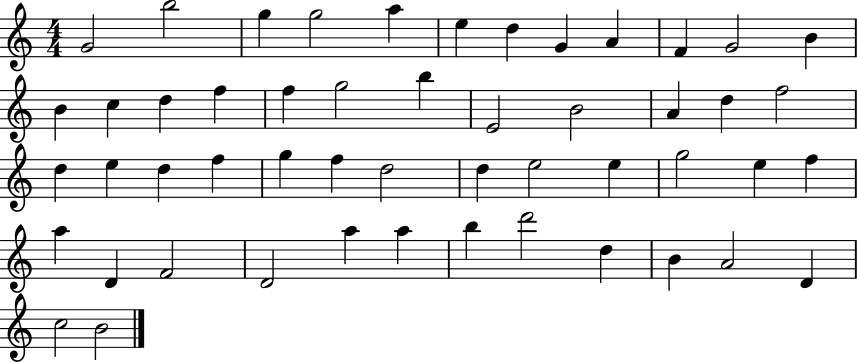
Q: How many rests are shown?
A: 0